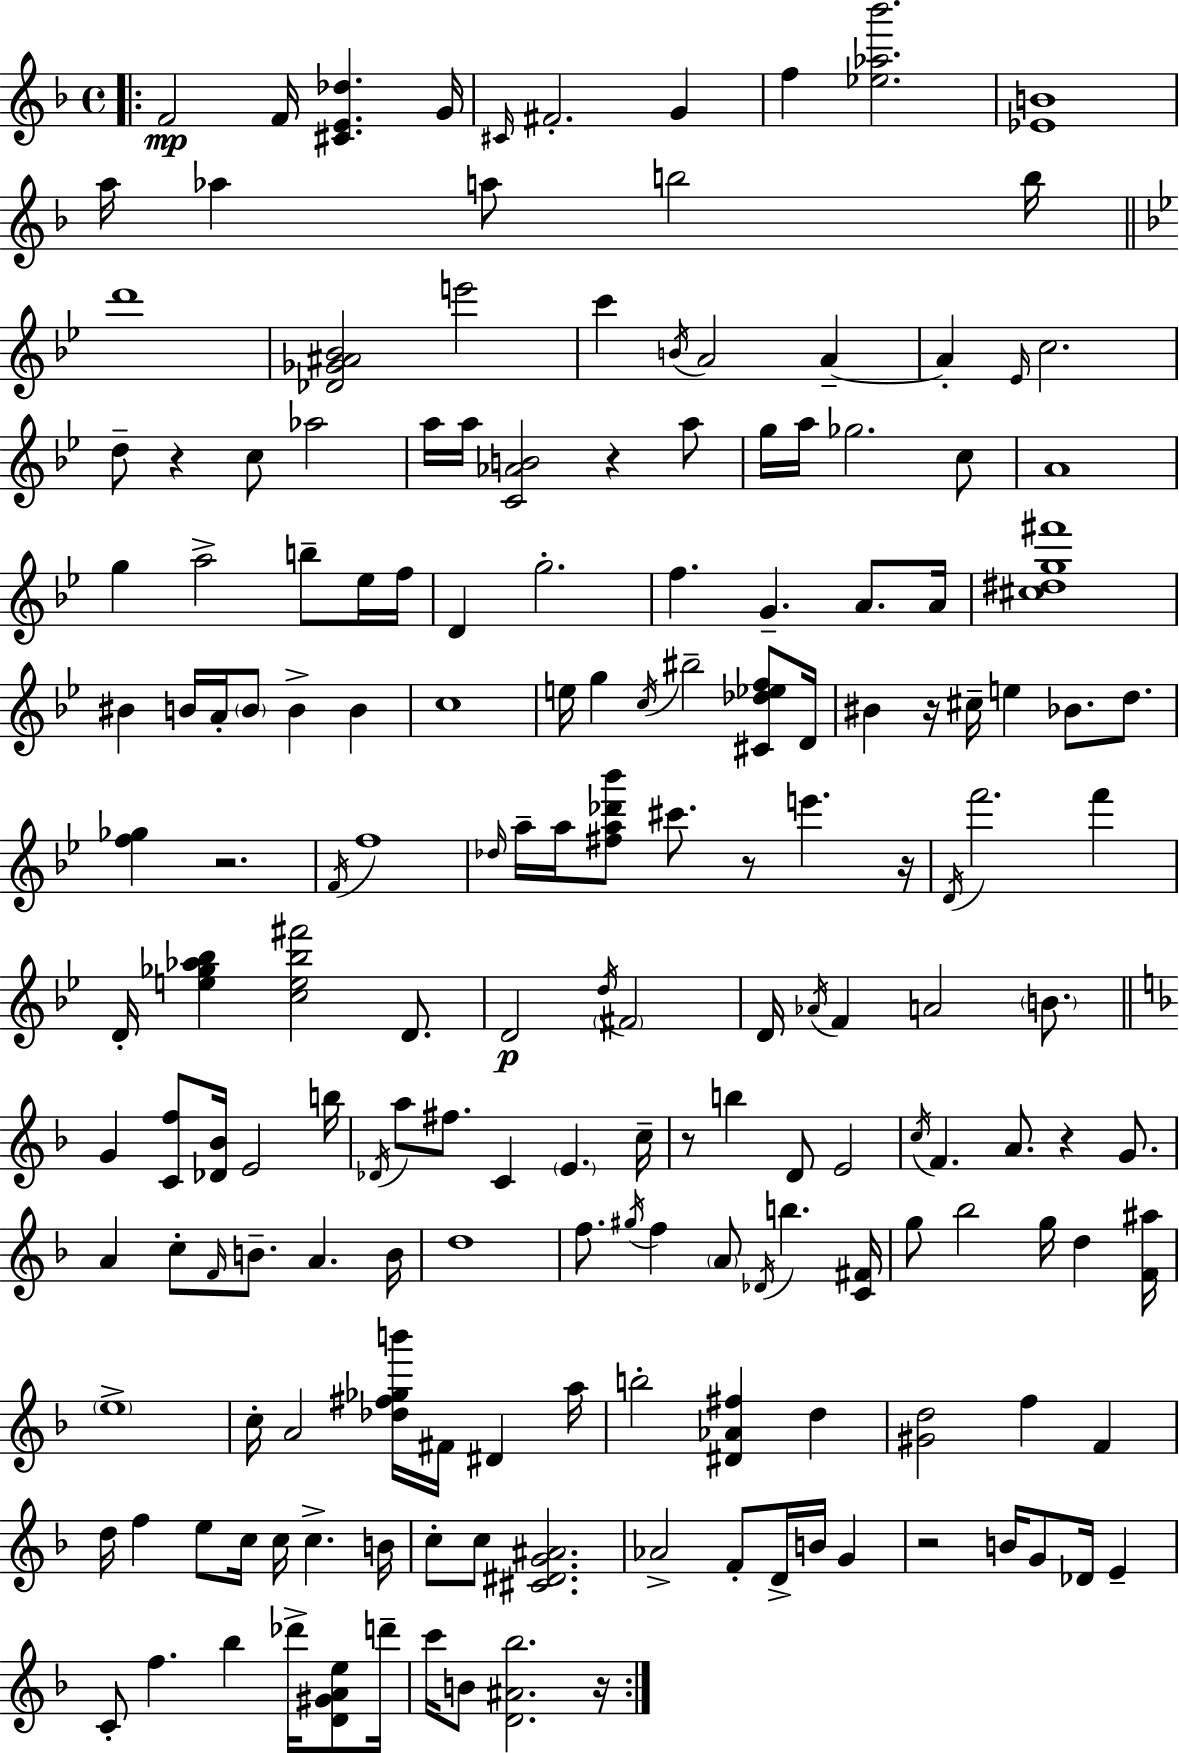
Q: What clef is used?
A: treble